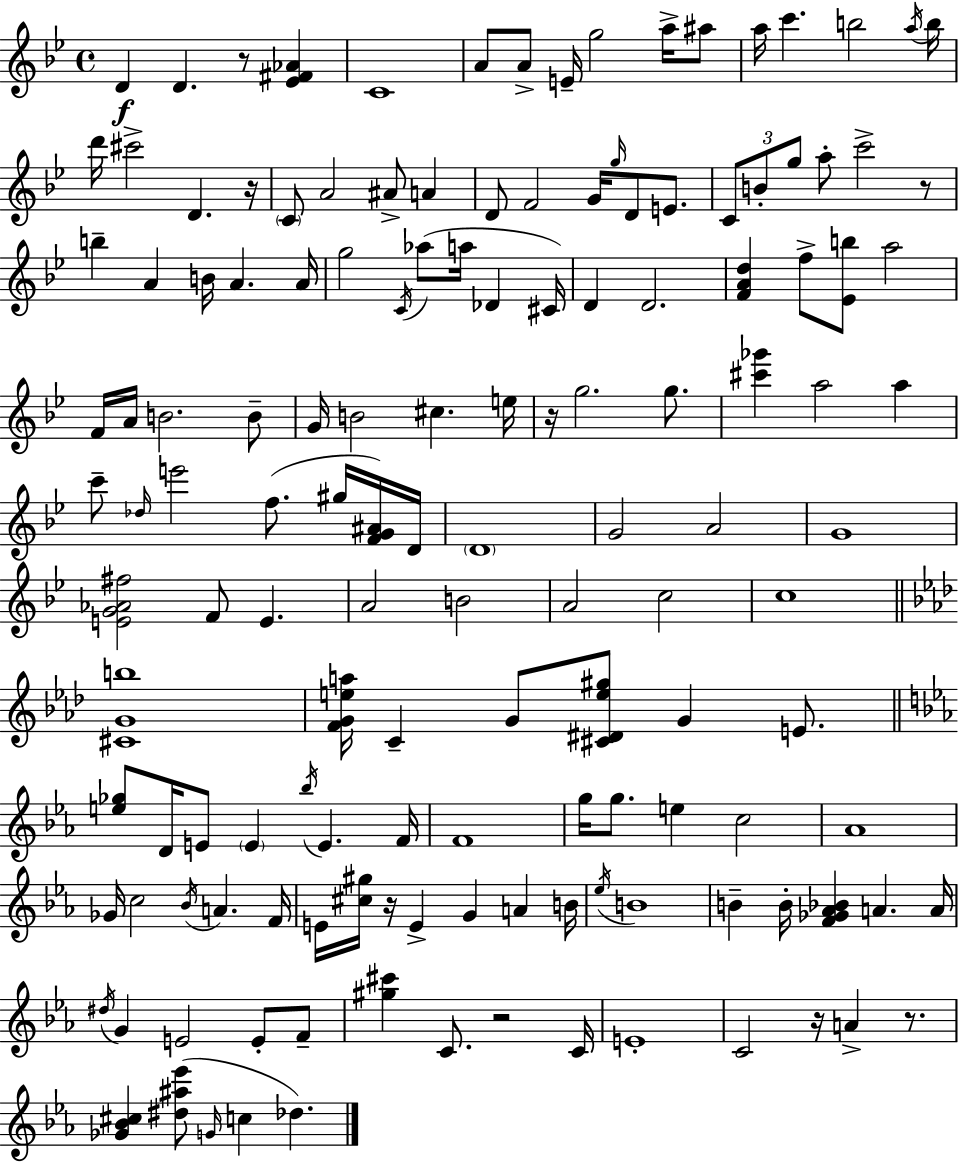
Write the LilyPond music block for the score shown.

{
  \clef treble
  \time 4/4
  \defaultTimeSignature
  \key g \minor
  d'4\f d'4. r8 <ees' fis' aes'>4 | c'1 | a'8 a'8-> e'16-- g''2 a''16-> ais''8 | a''16 c'''4. b''2 \acciaccatura { a''16 } b''16 | \break d'''16 cis'''2-> d'4. r16 | \parenthesize c'8 a'2 ais'8-> a'4 | d'8 f'2 g'16 \grace { g''16 } d'8 e'8. | \tuplet 3/2 { c'8 b'8-. g''8 } a''8-. c'''2-> r8 | \break b''4-- a'4 b'16 a'4. a'16 | g''2 \acciaccatura { c'16 } aes''8( a''16 des'4 cis'16) | d'4 d'2. | <f' a' d''>4 f''8-> <ees' b''>8 a''2 | \break f'16 a'16 b'2. b'8-- | g'16 b'2 cis''4. e''16 | r16 g''2. g''8. | <cis''' ges'''>4 a''2 a''4 | \break c'''8-- \grace { des''16 } e'''2 f''8.( gis''16 <f' g' ais'>16) d'16 | \parenthesize d'1 | g'2 a'2 | g'1 | \break <e' g' aes' fis''>2 f'8 e'4. | a'2 b'2 | a'2 c''2 | c''1 | \break \bar "||" \break \key aes \major <cis' g' b''>1 | <f' g' e'' a''>16 c'4-- g'8 <cis' dis' e'' gis''>8 g'4 e'8. | \bar "||" \break \key ees \major <e'' ges''>8 d'16 e'8 \parenthesize e'4 \acciaccatura { bes''16 } e'4. f'16 | f'1 | g''16 g''8. e''4 c''2 | aes'1 | \break ges'16 c''2 \acciaccatura { bes'16 } a'4. f'16 | e'16 <cis'' gis''>16 r16 e'4-> g'4 a'4 b'16 | \acciaccatura { ees''16 } b'1 | b'4-- b'16-. <f' ges' aes' bes'>4 a'4. a'16 | \break \acciaccatura { dis''16 } g'4 e'2 e'8-. f'8-- | <gis'' cis'''>4 c'8. r2 c'16 | e'1-. | c'2 r16 a'4-> r8. | \break <ges' bes' cis''>4 <dis'' ais'' ees'''>8( \grace { g'16 } c''4 des''4.) | \bar "|."
}